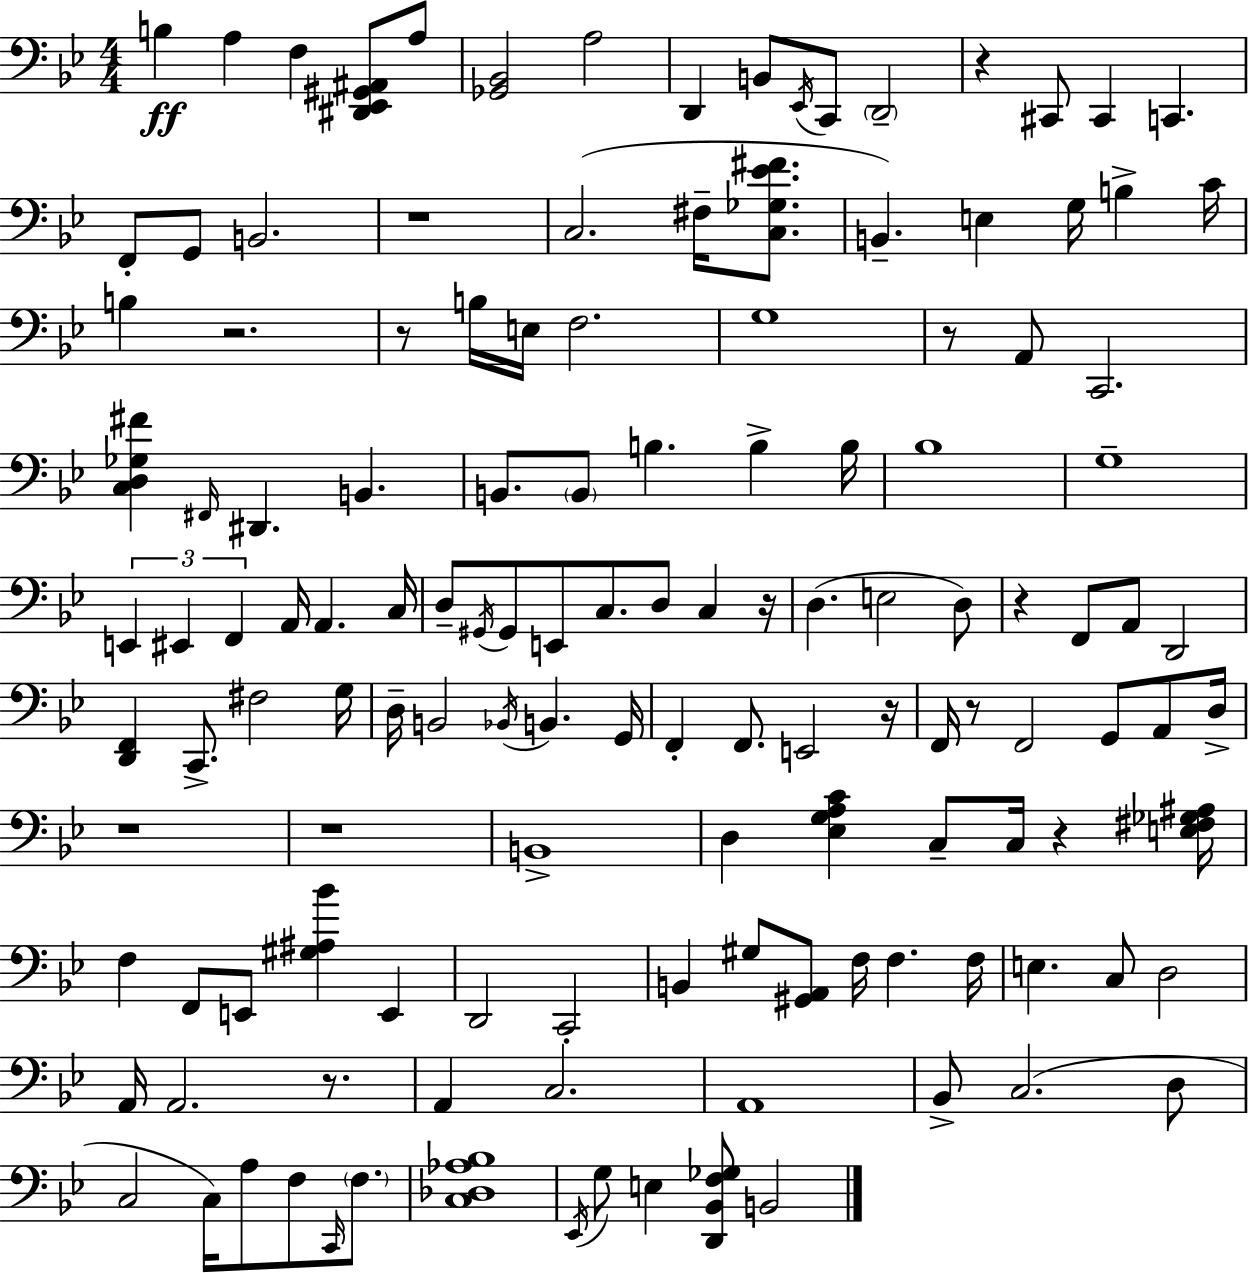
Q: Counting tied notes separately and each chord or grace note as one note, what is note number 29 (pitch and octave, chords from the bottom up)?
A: E3